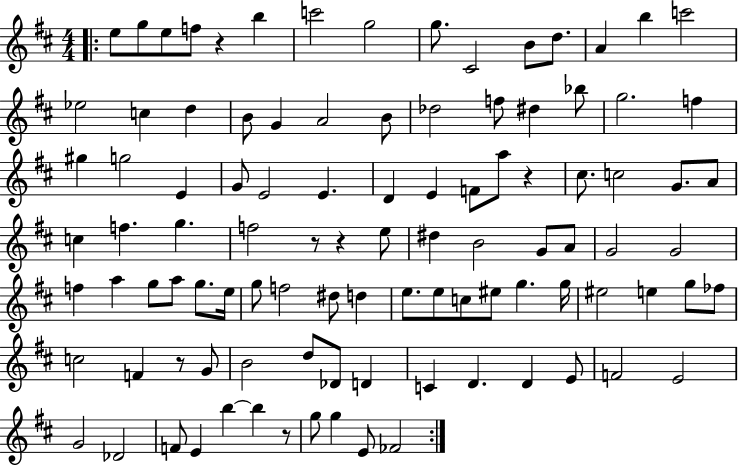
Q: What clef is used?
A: treble